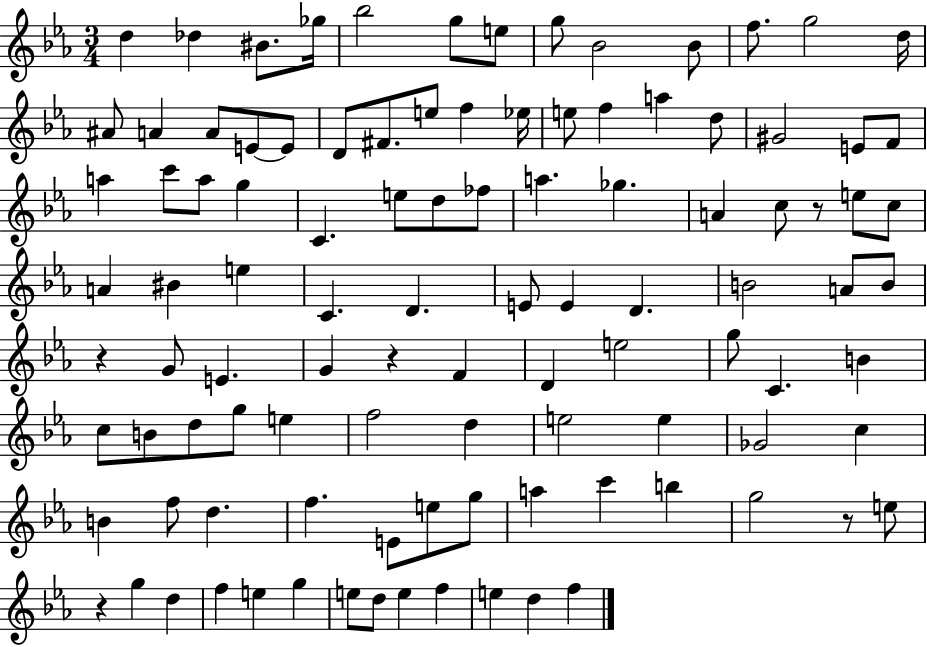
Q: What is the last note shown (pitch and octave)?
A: F5